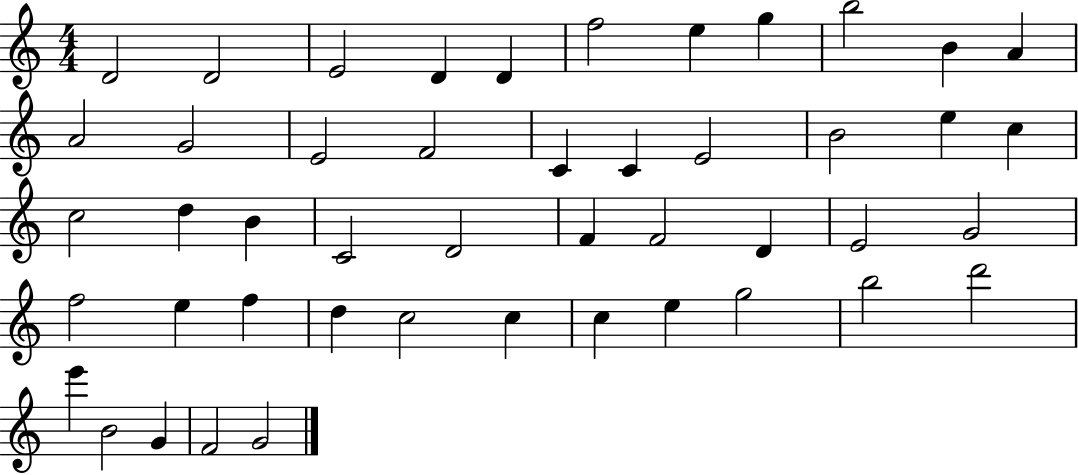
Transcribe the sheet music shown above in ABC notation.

X:1
T:
M:4/4
L:1/8
K:C
D4 D4 | E4 D2 D2 | f4 e2 g2 | b4 B2 A2 |
A4 G4 | E4 F4 | C2 C2 E4 | B4 e2 c2 |
c4 d2 B2 | C4 D4 | F2 F4 D2 | E4 G4 |
f4 e2 f2 | d2 c4 c2 | c2 e2 g4 | b4 d'4 |
e'2 B4 G2 | F4 G4 |]